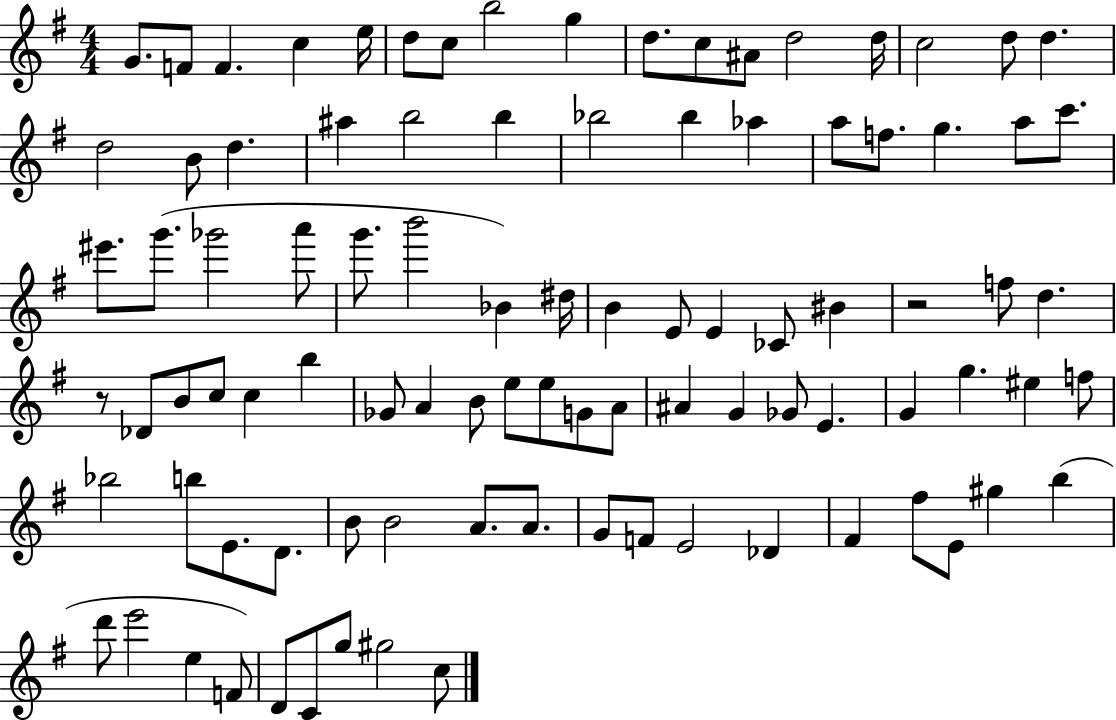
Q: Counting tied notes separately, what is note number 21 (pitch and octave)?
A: A#5